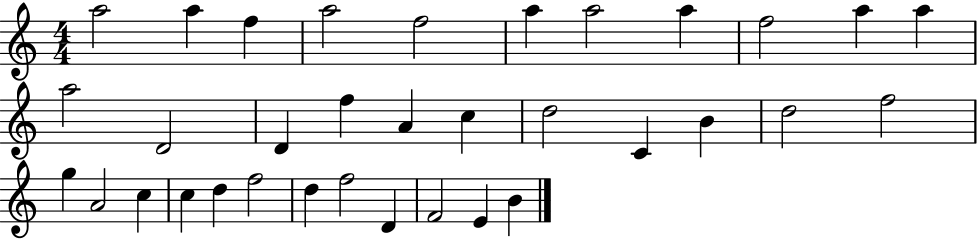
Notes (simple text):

A5/h A5/q F5/q A5/h F5/h A5/q A5/h A5/q F5/h A5/q A5/q A5/h D4/h D4/q F5/q A4/q C5/q D5/h C4/q B4/q D5/h F5/h G5/q A4/h C5/q C5/q D5/q F5/h D5/q F5/h D4/q F4/h E4/q B4/q